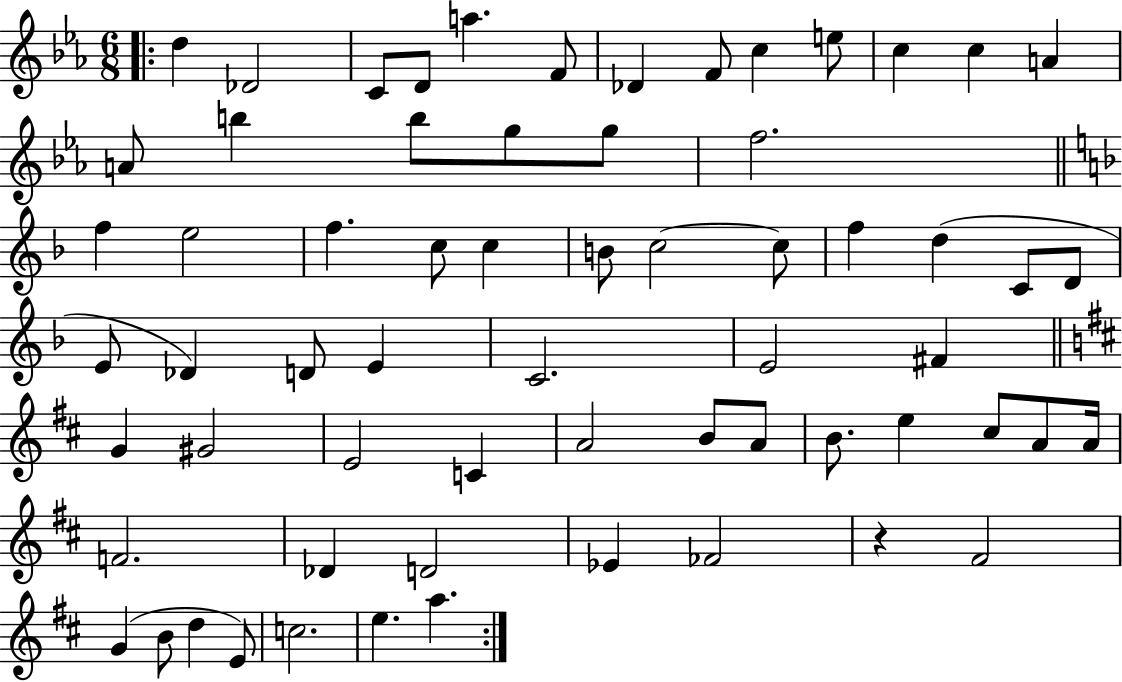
D5/q Db4/h C4/e D4/e A5/q. F4/e Db4/q F4/e C5/q E5/e C5/q C5/q A4/q A4/e B5/q B5/e G5/e G5/e F5/h. F5/q E5/h F5/q. C5/e C5/q B4/e C5/h C5/e F5/q D5/q C4/e D4/e E4/e Db4/q D4/e E4/q C4/h. E4/h F#4/q G4/q G#4/h E4/h C4/q A4/h B4/e A4/e B4/e. E5/q C#5/e A4/e A4/s F4/h. Db4/q D4/h Eb4/q Fb4/h R/q F#4/h G4/q B4/e D5/q E4/e C5/h. E5/q. A5/q.